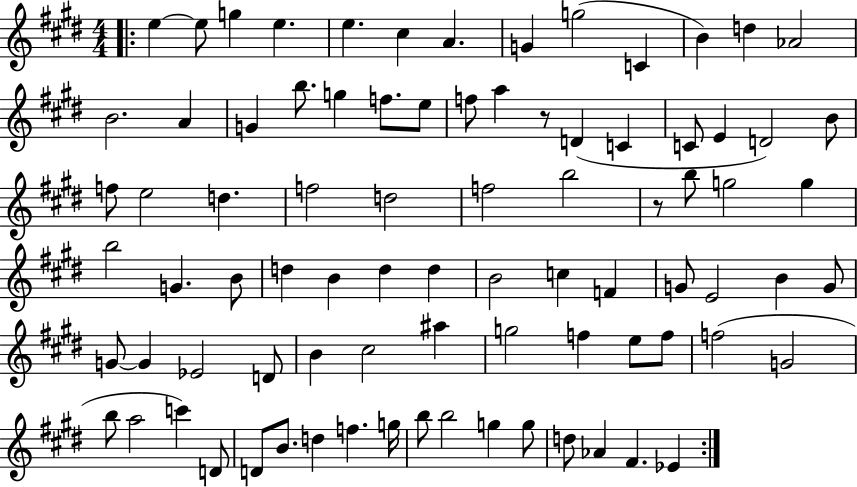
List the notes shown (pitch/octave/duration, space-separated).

E5/q E5/e G5/q E5/q. E5/q. C#5/q A4/q. G4/q G5/h C4/q B4/q D5/q Ab4/h B4/h. A4/q G4/q B5/e. G5/q F5/e. E5/e F5/e A5/q R/e D4/q C4/q C4/e E4/q D4/h B4/e F5/e E5/h D5/q. F5/h D5/h F5/h B5/h R/e B5/e G5/h G5/q B5/h G4/q. B4/e D5/q B4/q D5/q D5/q B4/h C5/q F4/q G4/e E4/h B4/q G4/e G4/e G4/q Eb4/h D4/e B4/q C#5/h A#5/q G5/h F5/q E5/e F5/e F5/h G4/h B5/e A5/h C6/q D4/e D4/e B4/e. D5/q F5/q. G5/s B5/e B5/h G5/q G5/e D5/e Ab4/q F#4/q. Eb4/q